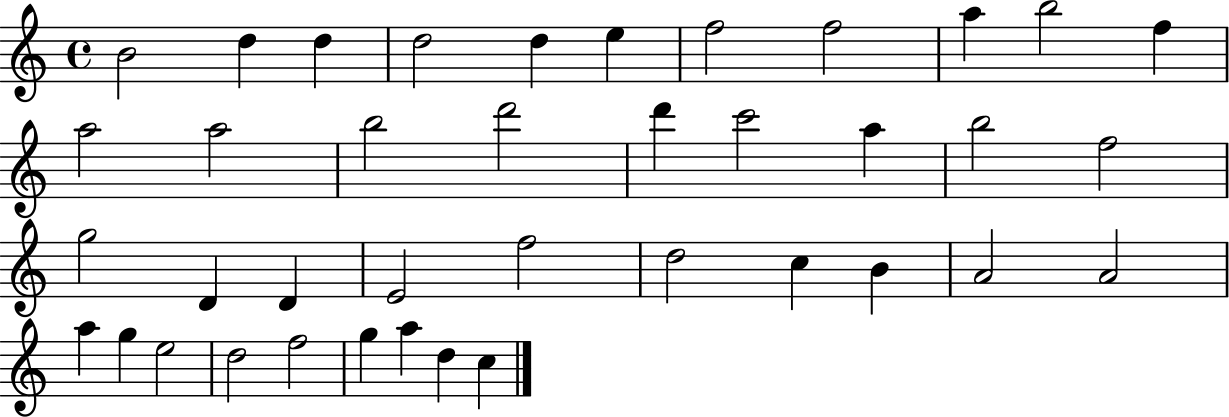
{
  \clef treble
  \time 4/4
  \defaultTimeSignature
  \key c \major
  b'2 d''4 d''4 | d''2 d''4 e''4 | f''2 f''2 | a''4 b''2 f''4 | \break a''2 a''2 | b''2 d'''2 | d'''4 c'''2 a''4 | b''2 f''2 | \break g''2 d'4 d'4 | e'2 f''2 | d''2 c''4 b'4 | a'2 a'2 | \break a''4 g''4 e''2 | d''2 f''2 | g''4 a''4 d''4 c''4 | \bar "|."
}